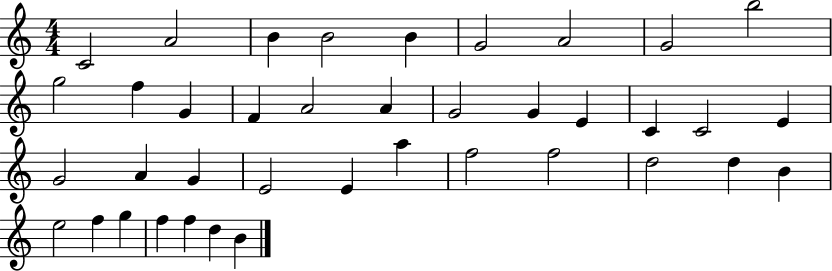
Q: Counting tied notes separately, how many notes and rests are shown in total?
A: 39